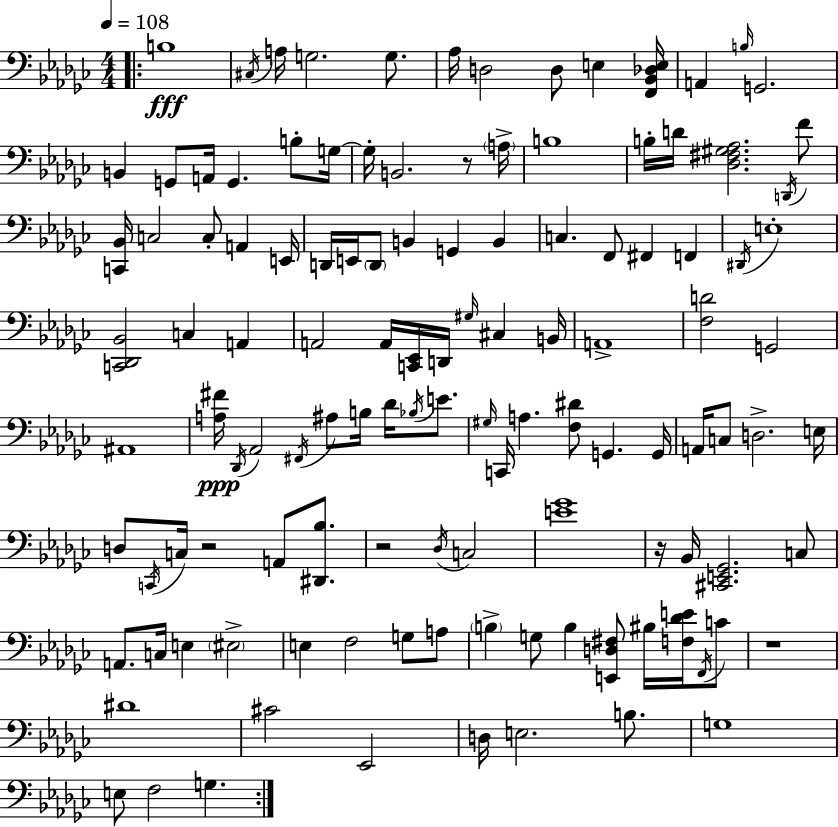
{
  \clef bass
  \numericTimeSignature
  \time 4/4
  \key ees \minor
  \tempo 4 = 108
  \repeat volta 2 { \bar ".|:" b1\fff | \acciaccatura { cis16 } a16 g2. g8. | aes16 d2 d8 e4 <f, bes, des e>16 | a,4 \grace { b16 } g,2. | \break b,4 g,8 a,16 g,4. b8-. g16~ | g16-. b,2. r8 \parenthesize a16-> | b1 | b16-. d'16 <des fis gis aes>2. \acciaccatura { d,16 } f'8 | \break <c, bes,>16 c2 c8-. a,4 e,16 | d,16 e,16 \parenthesize d,8 b,4 g,4 b,4 | c4. f,8 fis,4 f,4 | \acciaccatura { dis,16 } e1-. | \break <c, des, bes,>2 c4 a,4 | a,2 a,16 <c, ees,>16 d,16 \grace { gis16 } cis4 b,16 | a,1-> | <f d'>2 g,2 | \break ais,1 | <a fis'>16\ppp \acciaccatura { des,16 } aes,2 \acciaccatura { fis,16 } ais8 b16 des'16 \acciaccatura { bes16 } e'8. | \grace { gis16 } c,16 a4. <f dis'>8 g,4. g,16 | a,16 c8 d2.-> e16 | \break d8 \acciaccatura { c,16 } c16 r2 a,8 <dis, bes>8. | r2 \acciaccatura { des16 } c2 | <e' ges'>1 | r16 bes,16 <cis, e, ges,>2. c8 | \break a,8. c16 e4 \parenthesize eis2-> | e4 f2 g8 a8 | \parenthesize b4-> g8 b4 <e, d fis>8 bis16 <f des' e'>16 \acciaccatura { f,16 } c'8 | r1 | \break dis'1 | cis'2 ees,2 | d16 e2. b8. | g1 | \break e8 f2 g4. | }
}